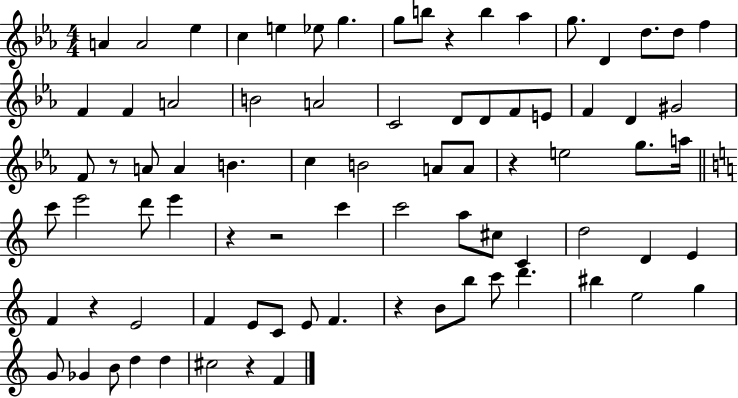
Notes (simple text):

A4/q A4/h Eb5/q C5/q E5/q Eb5/e G5/q. G5/e B5/e R/q B5/q Ab5/q G5/e. D4/q D5/e. D5/e F5/q F4/q F4/q A4/h B4/h A4/h C4/h D4/e D4/e F4/e E4/e F4/q D4/q G#4/h F4/e R/e A4/e A4/q B4/q. C5/q B4/h A4/e A4/e R/q E5/h G5/e. A5/s C6/e E6/h D6/e E6/q R/q R/h C6/q C6/h A5/e C#5/e C4/q D5/h D4/q E4/q F4/q R/q E4/h F4/q E4/e C4/e E4/e F4/q. R/q B4/e B5/e C6/e D6/q. B#5/q E5/h G5/q G4/e Gb4/q B4/e D5/q D5/q C#5/h R/q F4/q